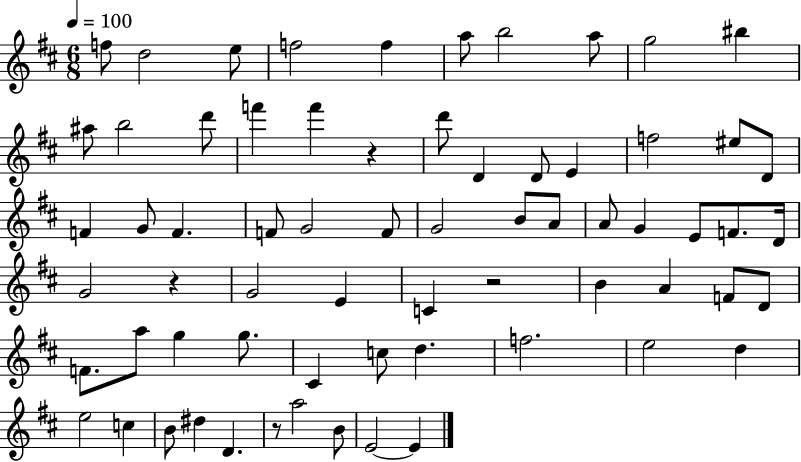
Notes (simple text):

F5/e D5/h E5/e F5/h F5/q A5/e B5/h A5/e G5/h B#5/q A#5/e B5/h D6/e F6/q F6/q R/q D6/e D4/q D4/e E4/q F5/h E#5/e D4/e F4/q G4/e F4/q. F4/e G4/h F4/e G4/h B4/e A4/e A4/e G4/q E4/e F4/e. D4/s G4/h R/q G4/h E4/q C4/q R/h B4/q A4/q F4/e D4/e F4/e. A5/e G5/q G5/e. C#4/q C5/e D5/q. F5/h. E5/h D5/q E5/h C5/q B4/e D#5/q D4/q. R/e A5/h B4/e E4/h E4/q